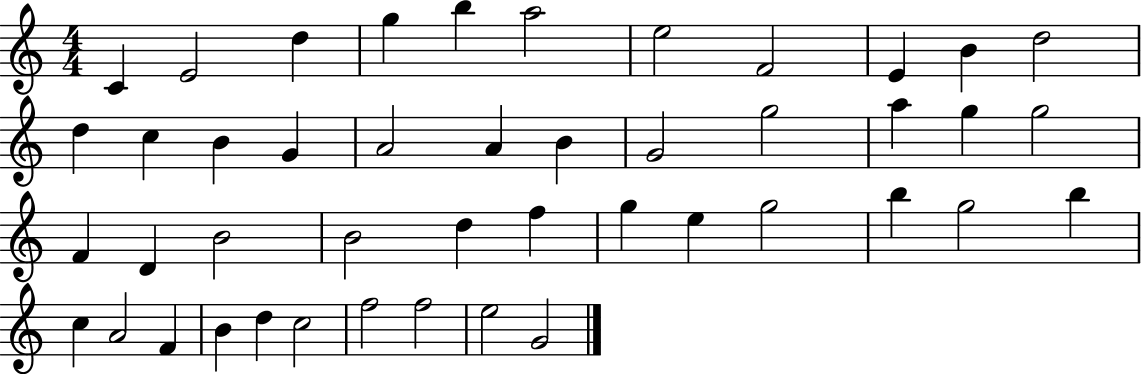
{
  \clef treble
  \numericTimeSignature
  \time 4/4
  \key c \major
  c'4 e'2 d''4 | g''4 b''4 a''2 | e''2 f'2 | e'4 b'4 d''2 | \break d''4 c''4 b'4 g'4 | a'2 a'4 b'4 | g'2 g''2 | a''4 g''4 g''2 | \break f'4 d'4 b'2 | b'2 d''4 f''4 | g''4 e''4 g''2 | b''4 g''2 b''4 | \break c''4 a'2 f'4 | b'4 d''4 c''2 | f''2 f''2 | e''2 g'2 | \break \bar "|."
}